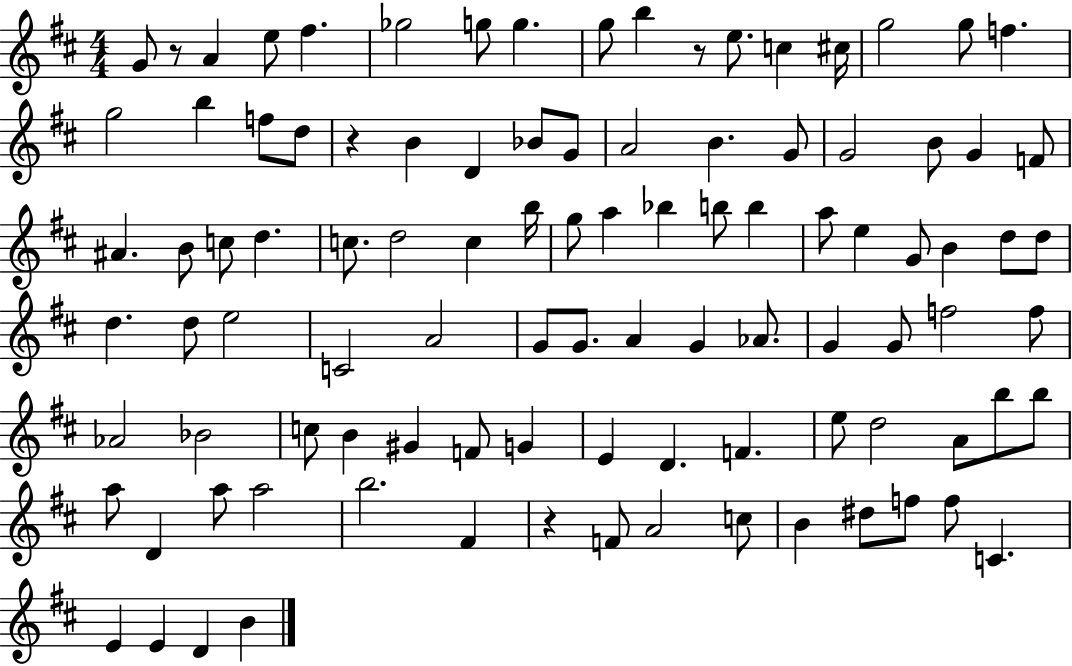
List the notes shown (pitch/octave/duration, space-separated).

G4/e R/e A4/q E5/e F#5/q. Gb5/h G5/e G5/q. G5/e B5/q R/e E5/e. C5/q C#5/s G5/h G5/e F5/q. G5/h B5/q F5/e D5/e R/q B4/q D4/q Bb4/e G4/e A4/h B4/q. G4/e G4/h B4/e G4/q F4/e A#4/q. B4/e C5/e D5/q. C5/e. D5/h C5/q B5/s G5/e A5/q Bb5/q B5/e B5/q A5/e E5/q G4/e B4/q D5/e D5/e D5/q. D5/e E5/h C4/h A4/h G4/e G4/e. A4/q G4/q Ab4/e. G4/q G4/e F5/h F5/e Ab4/h Bb4/h C5/e B4/q G#4/q F4/e G4/q E4/q D4/q. F4/q. E5/e D5/h A4/e B5/e B5/e A5/e D4/q A5/e A5/h B5/h. F#4/q R/q F4/e A4/h C5/e B4/q D#5/e F5/e F5/e C4/q. E4/q E4/q D4/q B4/q